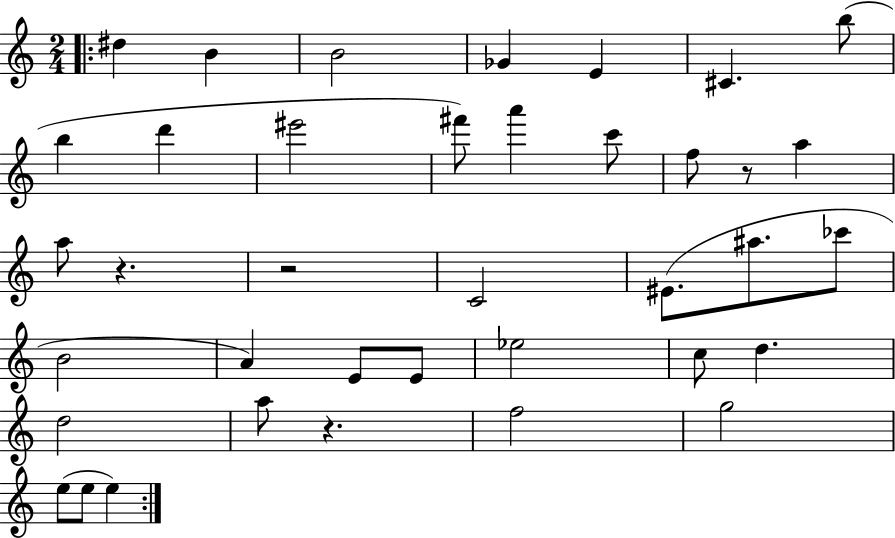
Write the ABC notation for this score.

X:1
T:
M:2/4
L:1/8
K:C
|: ^d2 B2 | B4 | _G2 E2 | ^C3 (b |
b2 d'2 | ^e'4 | ^f') a'2 c' | f z a2 |
a z3 | z4 | C4 | (^E3/2 ^a3/2 _c' |
B4 | A2) E E | _e4 | c d3 |
d4 | a z3 | f4 | g4 |
(e e e2) :|